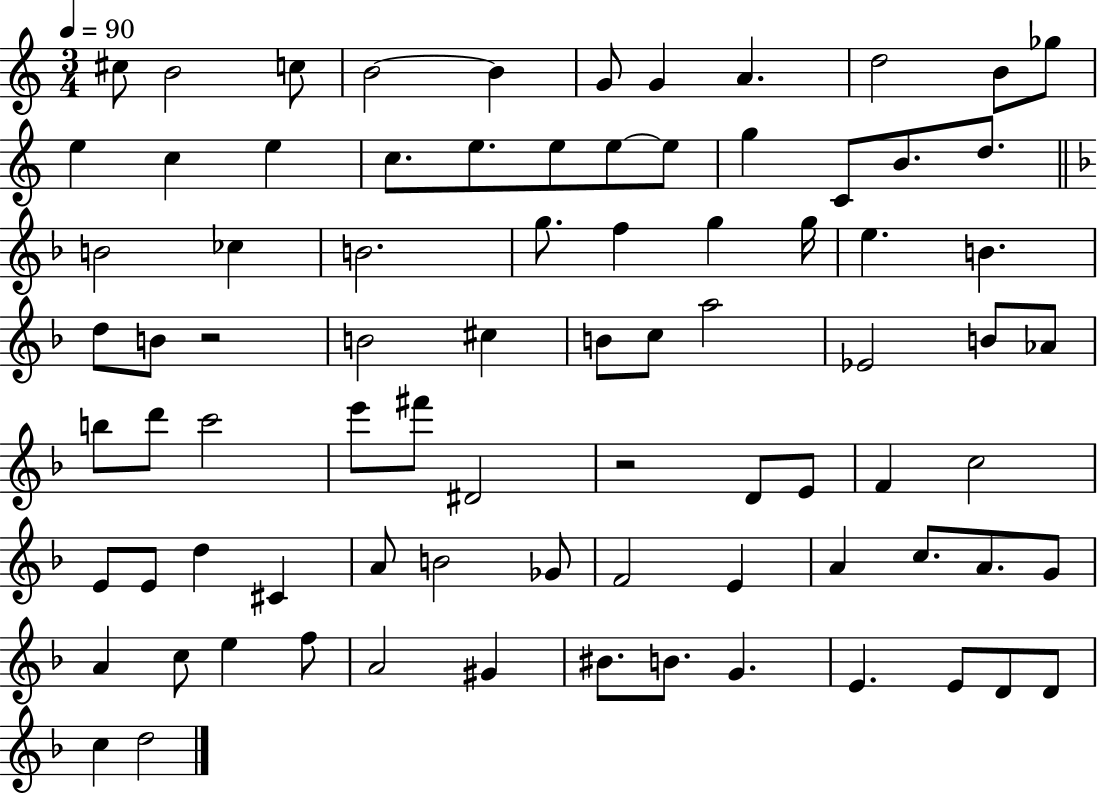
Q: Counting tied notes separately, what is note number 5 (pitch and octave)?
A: B4